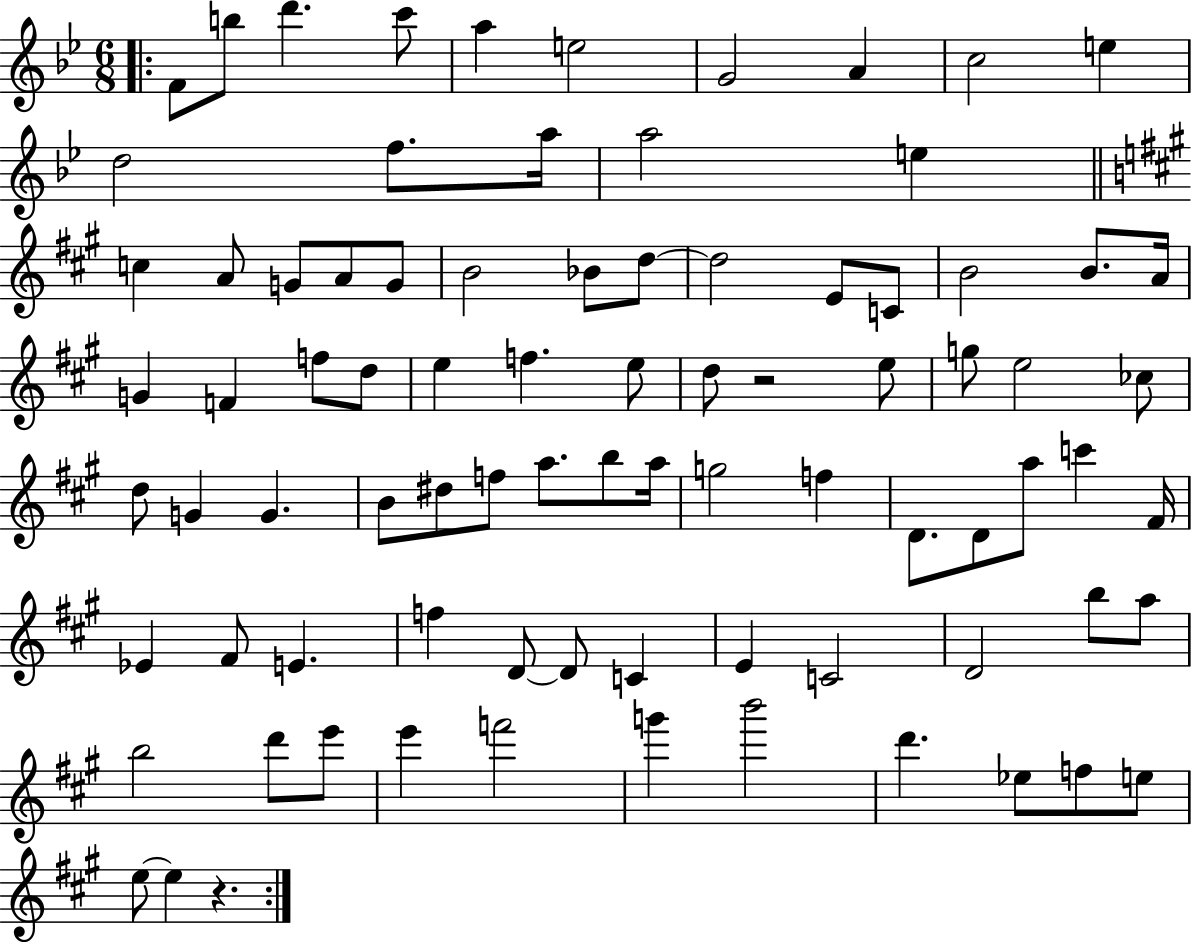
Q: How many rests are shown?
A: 2